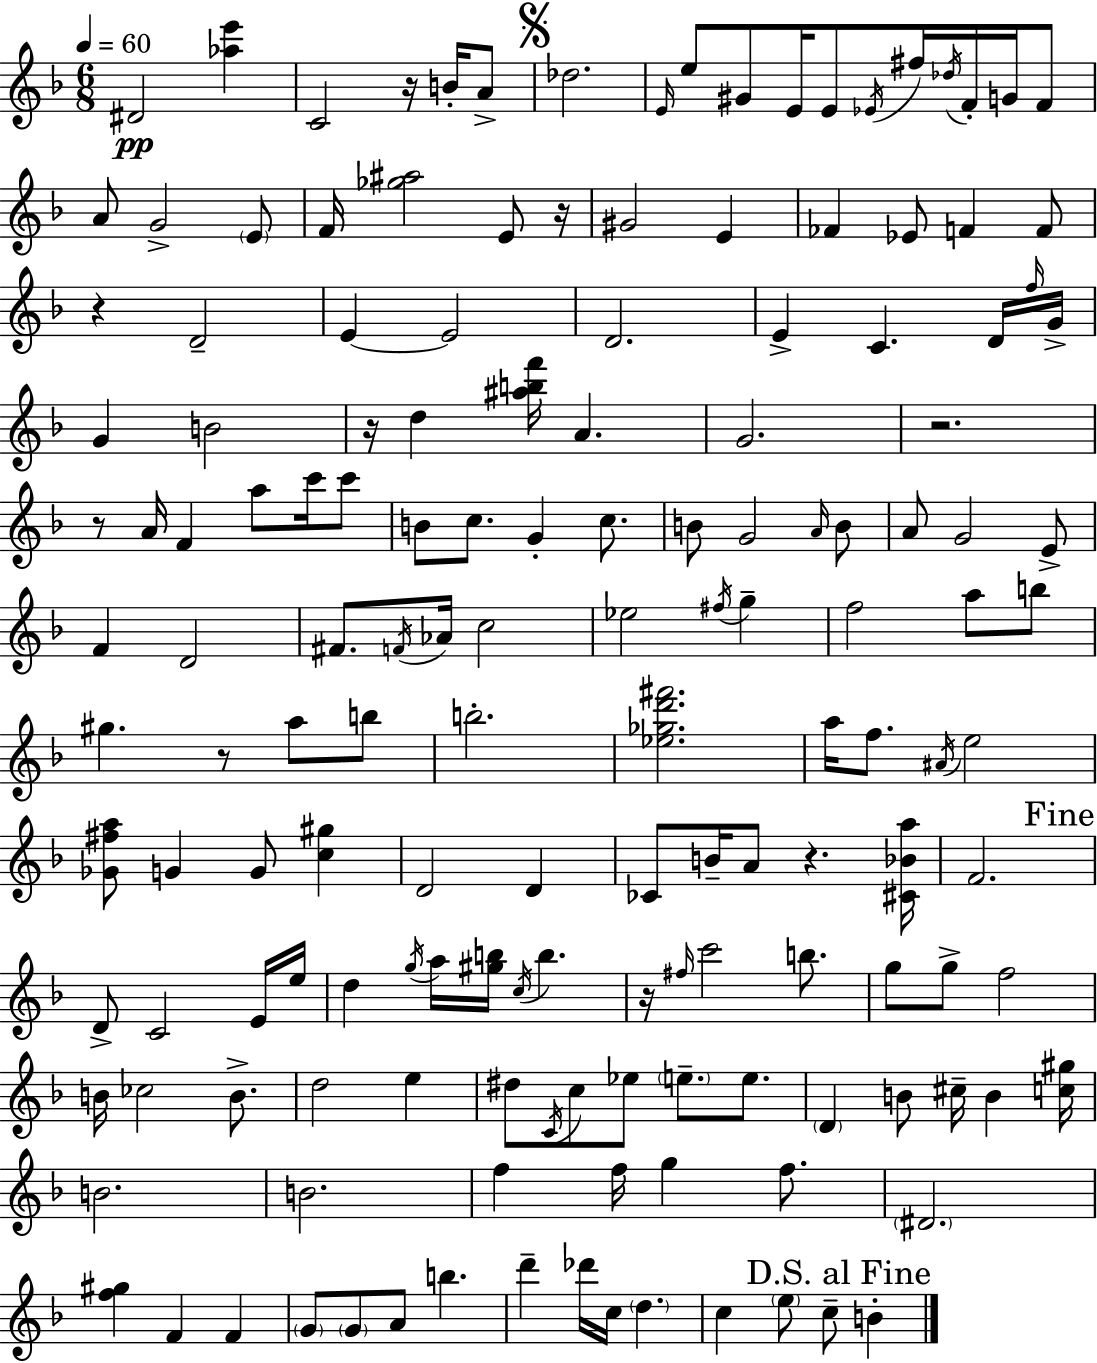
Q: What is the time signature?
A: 6/8